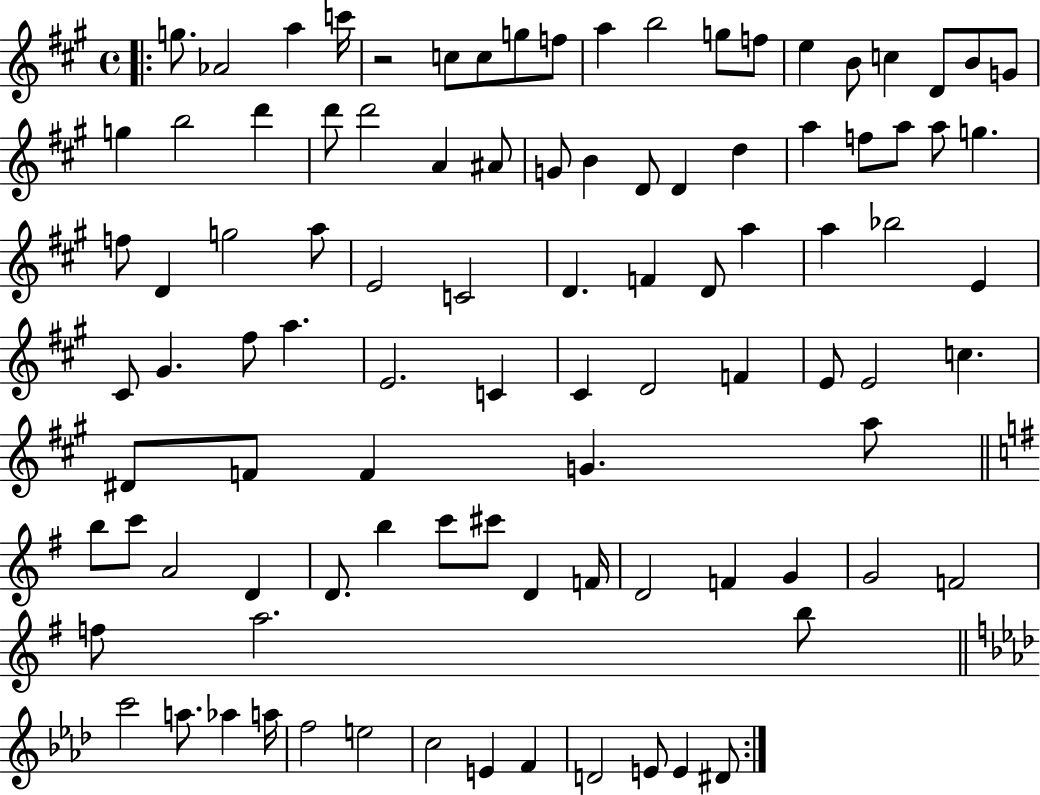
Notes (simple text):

G5/e. Ab4/h A5/q C6/s R/h C5/e C5/e G5/e F5/e A5/q B5/h G5/e F5/e E5/q B4/e C5/q D4/e B4/e G4/e G5/q B5/h D6/q D6/e D6/h A4/q A#4/e G4/e B4/q D4/e D4/q D5/q A5/q F5/e A5/e A5/e G5/q. F5/e D4/q G5/h A5/e E4/h C4/h D4/q. F4/q D4/e A5/q A5/q Bb5/h E4/q C#4/e G#4/q. F#5/e A5/q. E4/h. C4/q C#4/q D4/h F4/q E4/e E4/h C5/q. D#4/e F4/e F4/q G4/q. A5/e B5/e C6/e A4/h D4/q D4/e. B5/q C6/e C#6/e D4/q F4/s D4/h F4/q G4/q G4/h F4/h F5/e A5/h. B5/e C6/h A5/e. Ab5/q A5/s F5/h E5/h C5/h E4/q F4/q D4/h E4/e E4/q D#4/e